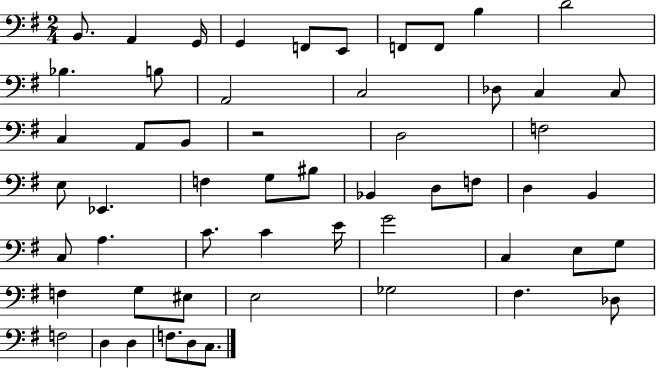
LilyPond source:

{
  \clef bass
  \numericTimeSignature
  \time 2/4
  \key g \major
  b,8. a,4 g,16 | g,4 f,8 e,8 | f,8 f,8 b4 | d'2 | \break bes4. b8 | a,2 | c2 | des8 c4 c8 | \break c4 a,8 b,8 | r2 | d2 | f2 | \break e8 ees,4. | f4 g8 bis8 | bes,4 d8 f8 | d4 b,4 | \break c8 a4. | c'8. c'4 e'16 | g'2 | c4 e8 g8 | \break f4 g8 eis8 | e2 | ges2 | fis4. des8 | \break f2 | d4 d4 | f8. d8 c8. | \bar "|."
}